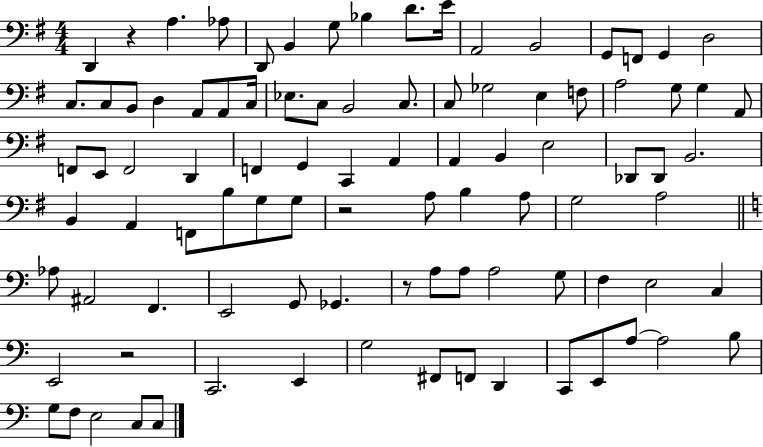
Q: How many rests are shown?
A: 4